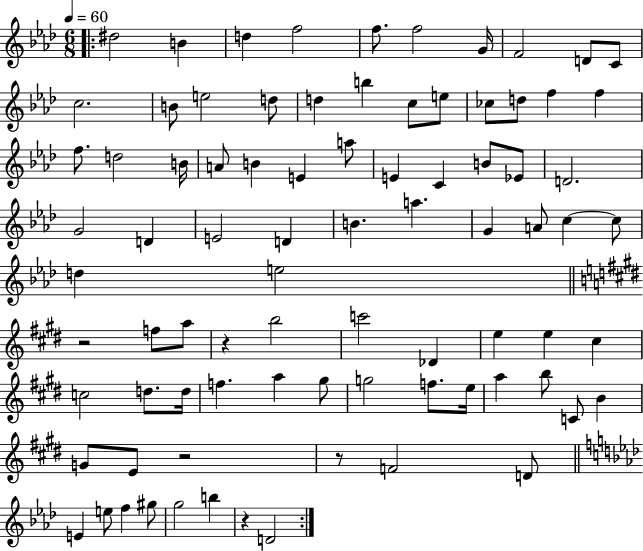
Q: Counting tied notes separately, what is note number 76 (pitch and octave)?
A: G5